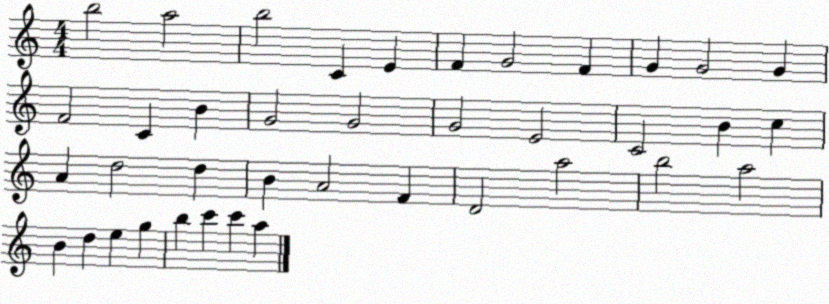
X:1
T:
M:4/4
L:1/8
K:C
b4 a4 | b4 C2 E2 | F2 G4 F2 | G2 G4 G2 |
F4 C2 B2 | G4 G4 | G4 E4 | C4 B2 c2 |
A2 d4 d2 | B2 A4 F2 | D4 a4 | b4 a4 |
B2 d2 e2 g2 | b2 c'2 c'2 a2 |]